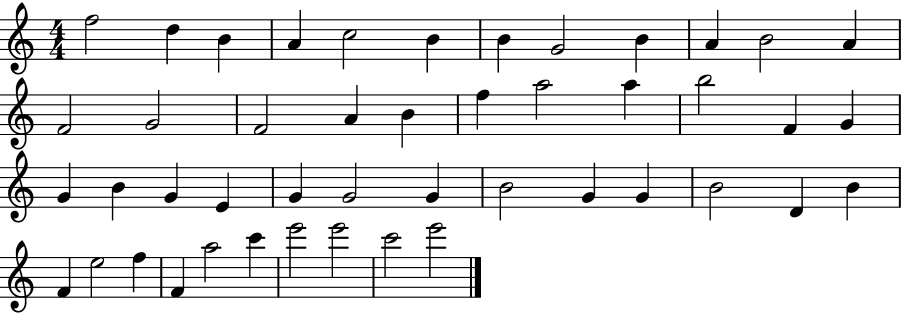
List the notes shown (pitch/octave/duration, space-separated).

F5/h D5/q B4/q A4/q C5/h B4/q B4/q G4/h B4/q A4/q B4/h A4/q F4/h G4/h F4/h A4/q B4/q F5/q A5/h A5/q B5/h F4/q G4/q G4/q B4/q G4/q E4/q G4/q G4/h G4/q B4/h G4/q G4/q B4/h D4/q B4/q F4/q E5/h F5/q F4/q A5/h C6/q E6/h E6/h C6/h E6/h